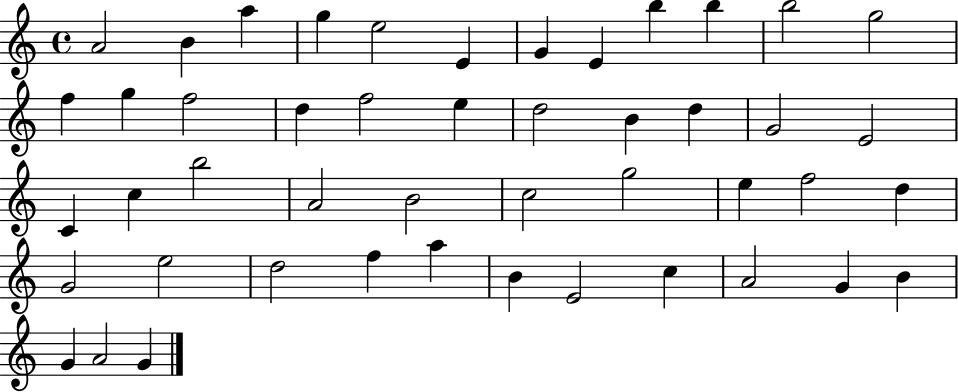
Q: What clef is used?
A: treble